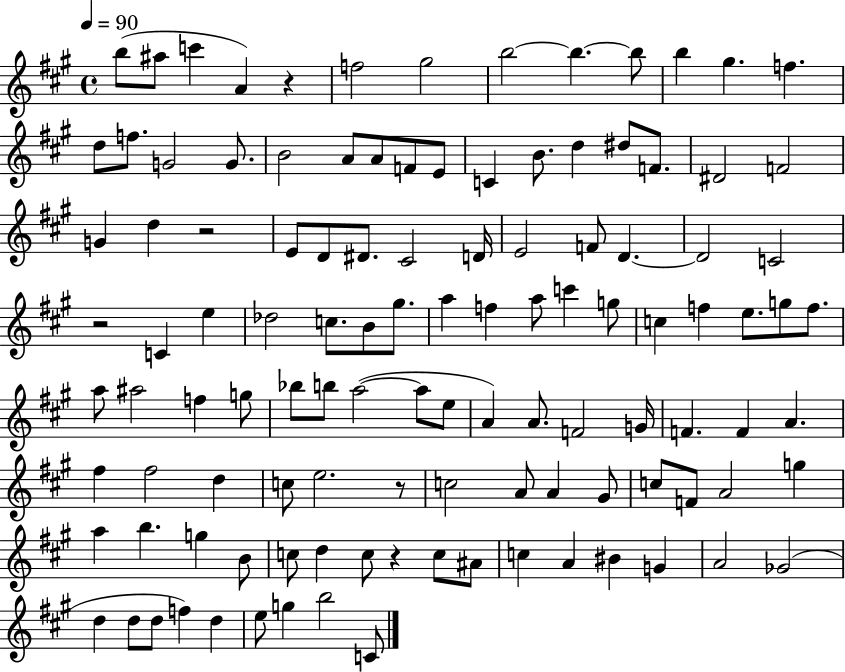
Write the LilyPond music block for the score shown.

{
  \clef treble
  \time 4/4
  \defaultTimeSignature
  \key a \major
  \tempo 4 = 90
  b''8( ais''8 c'''4 a'4) r4 | f''2 gis''2 | b''2~ b''4.~ b''8 | b''4 gis''4. f''4. | \break d''8 f''8. g'2 g'8. | b'2 a'8 a'8 f'8 e'8 | c'4 b'8. d''4 dis''8 f'8. | dis'2 f'2 | \break g'4 d''4 r2 | e'8 d'8 dis'8. cis'2 d'16 | e'2 f'8 d'4.~ | d'2 c'2 | \break r2 c'4 e''4 | des''2 c''8. b'8 gis''8. | a''4 f''4 a''8 c'''4 g''8 | c''4 f''4 e''8. g''8 f''8. | \break a''8 ais''2 f''4 g''8 | bes''8 b''8 a''2~( a''8 e''8 | a'4) a'8. f'2 g'16 | f'4. f'4 a'4. | \break fis''4 fis''2 d''4 | c''8 e''2. r8 | c''2 a'8 a'4 gis'8 | c''8 f'8 a'2 g''4 | \break a''4 b''4. g''4 b'8 | c''8 d''4 c''8 r4 c''8 ais'8 | c''4 a'4 bis'4 g'4 | a'2 ges'2( | \break d''4 d''8 d''8 f''4) d''4 | e''8 g''4 b''2 c'8 | \bar "|."
}